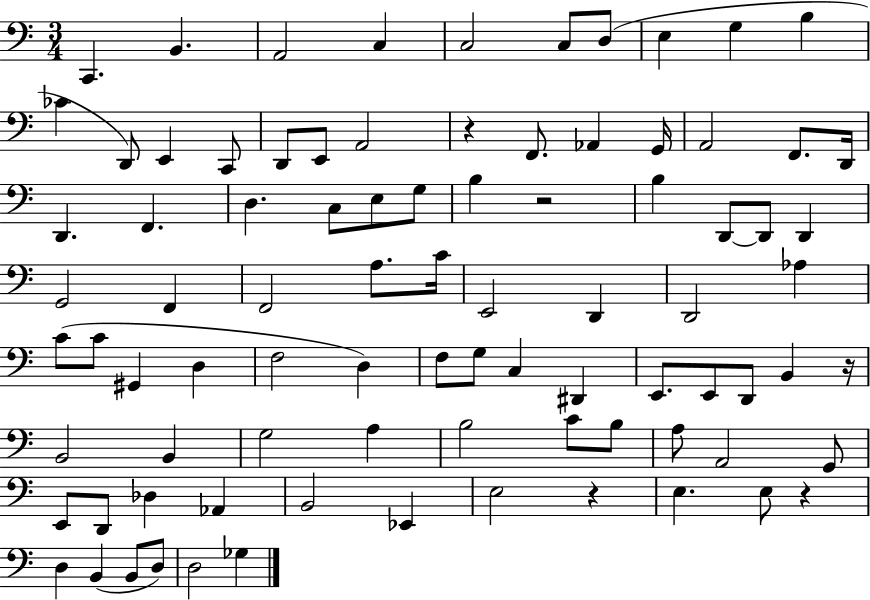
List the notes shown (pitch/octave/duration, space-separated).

C2/q. B2/q. A2/h C3/q C3/h C3/e D3/e E3/q G3/q B3/q Cb4/q D2/e E2/q C2/e D2/e E2/e A2/h R/q F2/e. Ab2/q G2/s A2/h F2/e. D2/s D2/q. F2/q. D3/q. C3/e E3/e G3/e B3/q R/h B3/q D2/e D2/e D2/q G2/h F2/q F2/h A3/e. C4/s E2/h D2/q D2/h Ab3/q C4/e C4/e G#2/q D3/q F3/h D3/q F3/e G3/e C3/q D#2/q E2/e. E2/e D2/e B2/q R/s B2/h B2/q G3/h A3/q B3/h C4/e B3/e A3/e A2/h G2/e E2/e D2/e Db3/q Ab2/q B2/h Eb2/q E3/h R/q E3/q. E3/e R/q D3/q B2/q B2/e D3/e D3/h Gb3/q